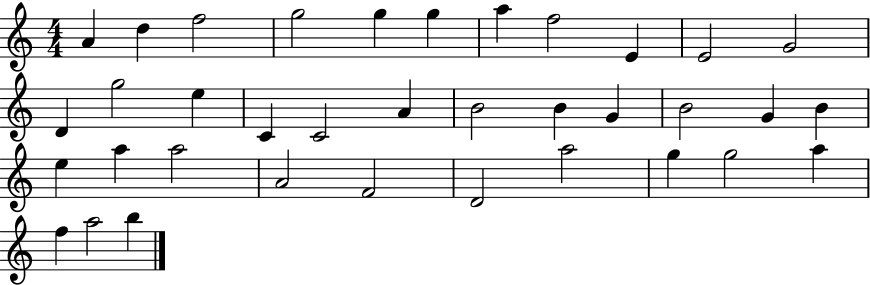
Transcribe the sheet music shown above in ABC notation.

X:1
T:
M:4/4
L:1/8
K:C
A2 d2 f4 | g4 g2 g2 | a2 f4 E2 | E4 G4 |
D2 g4 e2 | C2 C4 A2 | B4 B2 G2 | B4 G2 B2 |
e2 a2 a4 | A4 F4 | D4 a4 | g2 g4 a2 |
f2 a4 b2 |]